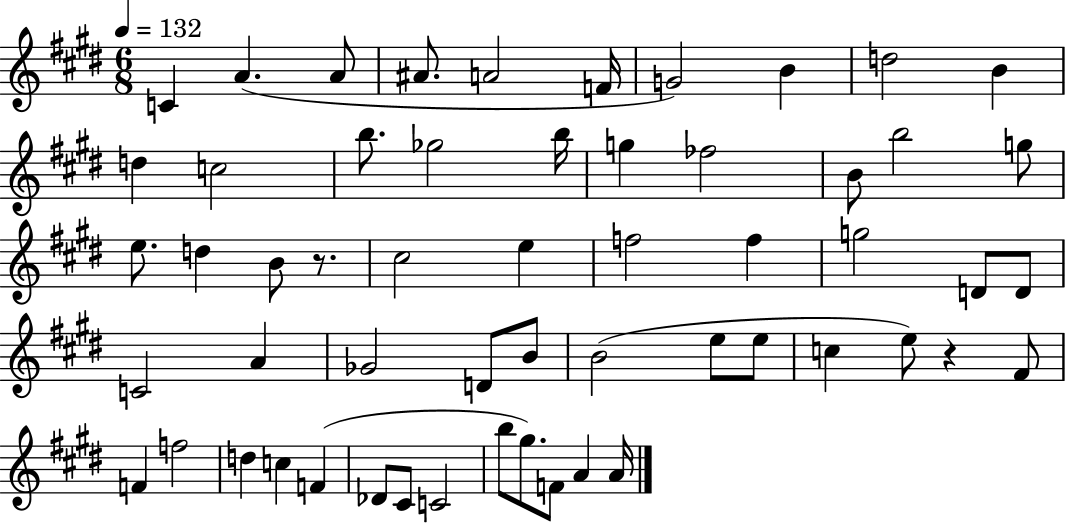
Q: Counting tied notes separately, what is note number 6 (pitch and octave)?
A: F4